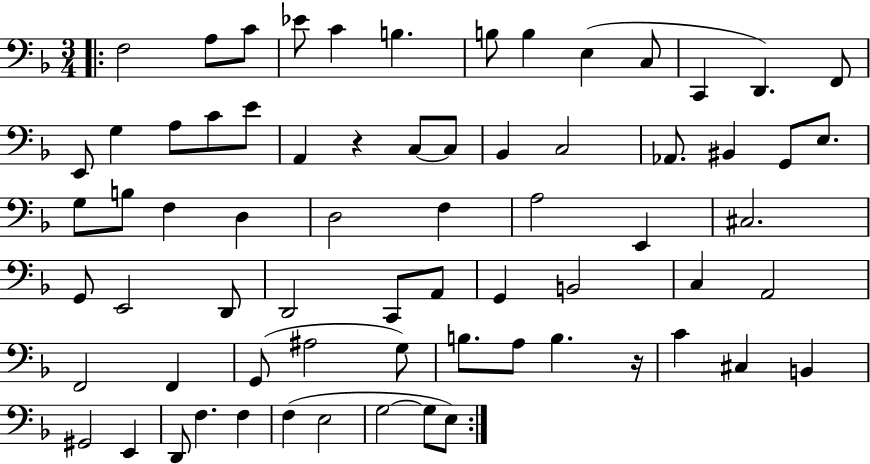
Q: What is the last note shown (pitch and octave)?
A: E3